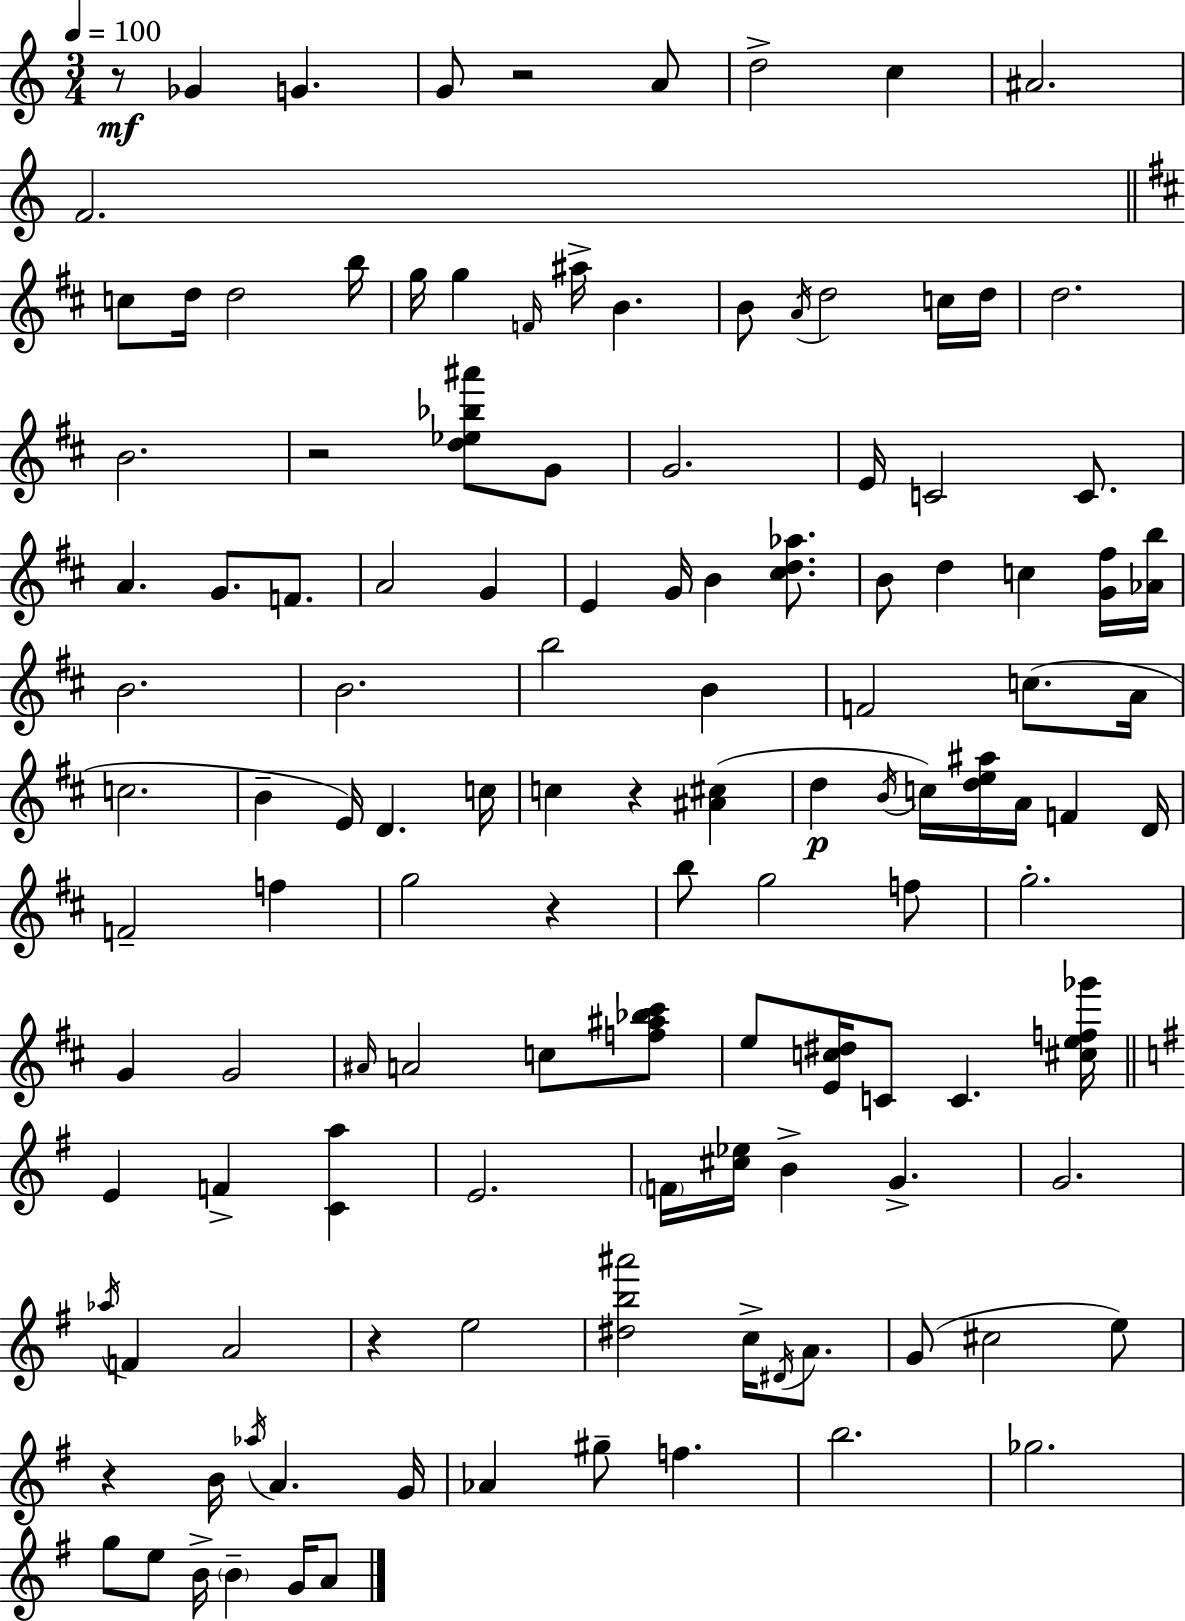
X:1
T:
M:3/4
L:1/8
Q:1/4=100
K:Am
!mf!z _G2 =G3 | G z4 A | !accent!d4 c2 | ^A6 |
F6 ||
K:D
=c d/2 d4 b/2 | g/2 g2 {=F/2} !accent!^a/2 B3 | B {/A/2} d4 =c/2 d/2 | d6 |
B6 | z4 [d_e_b^a'] G | G6 | E/2 =C4 =C3/2 |
A3 G3/2 =F3/2 | A4 G2 | E2 G/2 B2 [cd_a]3/2 | B d2 =c2 [Gf]/2 [_Ab]/2 |
B6 | B6 | b4 B2 | =F4 (=c3/2 A/2 |
=c6 | !tenuto!B2 E/2) D3 =c/2 | =c2 z2 ([^A^c]2 | !p!d2 {/B/2} =c/2) [de^a]/2 =A/2 =F2 D/2 |
!tenuto!=F4 =f2 | g4 z2 | b g4 =f | .g6 |
G2 G4 | {^A/2} =A4 =c [=f^a_b^c'] | e [E=c^d]/2 =C =C3 [^ce=f_g']/2 ||
K:Em
E2 !accent!=F2 [Ca]2 | E6 | =F/2 [^c_e]/2 !accent!B2 !accent!G3 | G6 |
{/_a/2} =F2 =A4 | z2 e4 | [^db^a']4 !accent!c/2 {/^D/2} =A3/2 | (G ^c4 e) |
z2 B/2 {/_a/2} =A3 G/2 | _A2 !tenuto!^g =f3 | b6 | _g6 |
g e !accent!B/2 !tenuto!B2 G/2 A |]